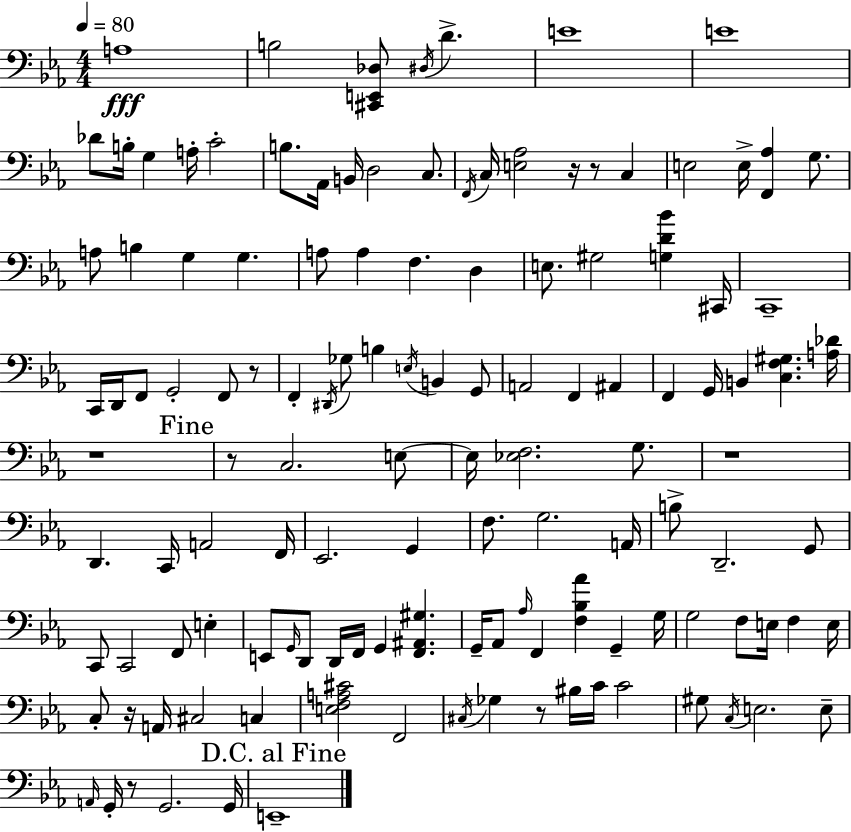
X:1
T:
M:4/4
L:1/8
Q:1/4=80
K:Eb clef=bass
!fff!=A,8 | =B,4 [^C,,=E,,_D,] {/^D,/2} !accent!=D3 | =E8 | =E8 |
_D .=B,/2 G,2 .=A,/2 .C4 | =B,3/2 A,,/2 =B,,/2 D,4 C,3/2 | {/F,,/2} C,/2 [=E,A,]4 z/2 z C,2 | =E,4 !accent!=E,/2 [F,,A,]2 G,3/2 |
=A, =B,2 G,2 G,3 | =A, =A,2 F,3 D,2 | =E,3/2 ^G,4 [=G,DB]2 ^C,,/2 | !tenuto!C,,8 |
C,,/2 D,,/2 F,, .G,,4 F,, z | .F,,2 {/^D,,/2} _G, =B,2 {/=E,/2} =B,,2 =G,, | =A,,4 F,,2 ^A,,2 | F,,2 G,,/2 =B,,2 [C,F,^G,]3 [=A,_D]/2 |
z8 "^Fine"| z C,6 =E,- | =E,/2 [_E,F,]6 G,3/2 | z8 |
D,,3 C,,/2 =A,,4 F,,/2 | E,,6 G,,2 | F,3/2 G,6 =A,,/2 | !accent!=B, !tenuto!D,,6 G,, |
C,, C,,4 F,, .=E,2 | =E,, {G,,/2} D,, D,,/2 F,,/2 G,,2 [F,,^A,,^G,]3 | !tenuto!G,,/2 A,, {A,/2} F,,2 [F,B,A]2 !tenuto!G,,2 G,/2 | G,4 F, =E,/2 F,2 =E,/2 |
.C, z/2 =A,,/2 ^C,4 =C,2 | [=E,F,=A,^C]4 F,,4 | {/^C,/2} _G,2 z ^B,/2 =C/2 =C4 | ^G, {/C,/2} =E,6 !tenuto!=E, |
{=A,,/2} .G,,/2 z G,,6 G,,/2 | !tenuto!=E,,8 "^D.C. al Fine"|]